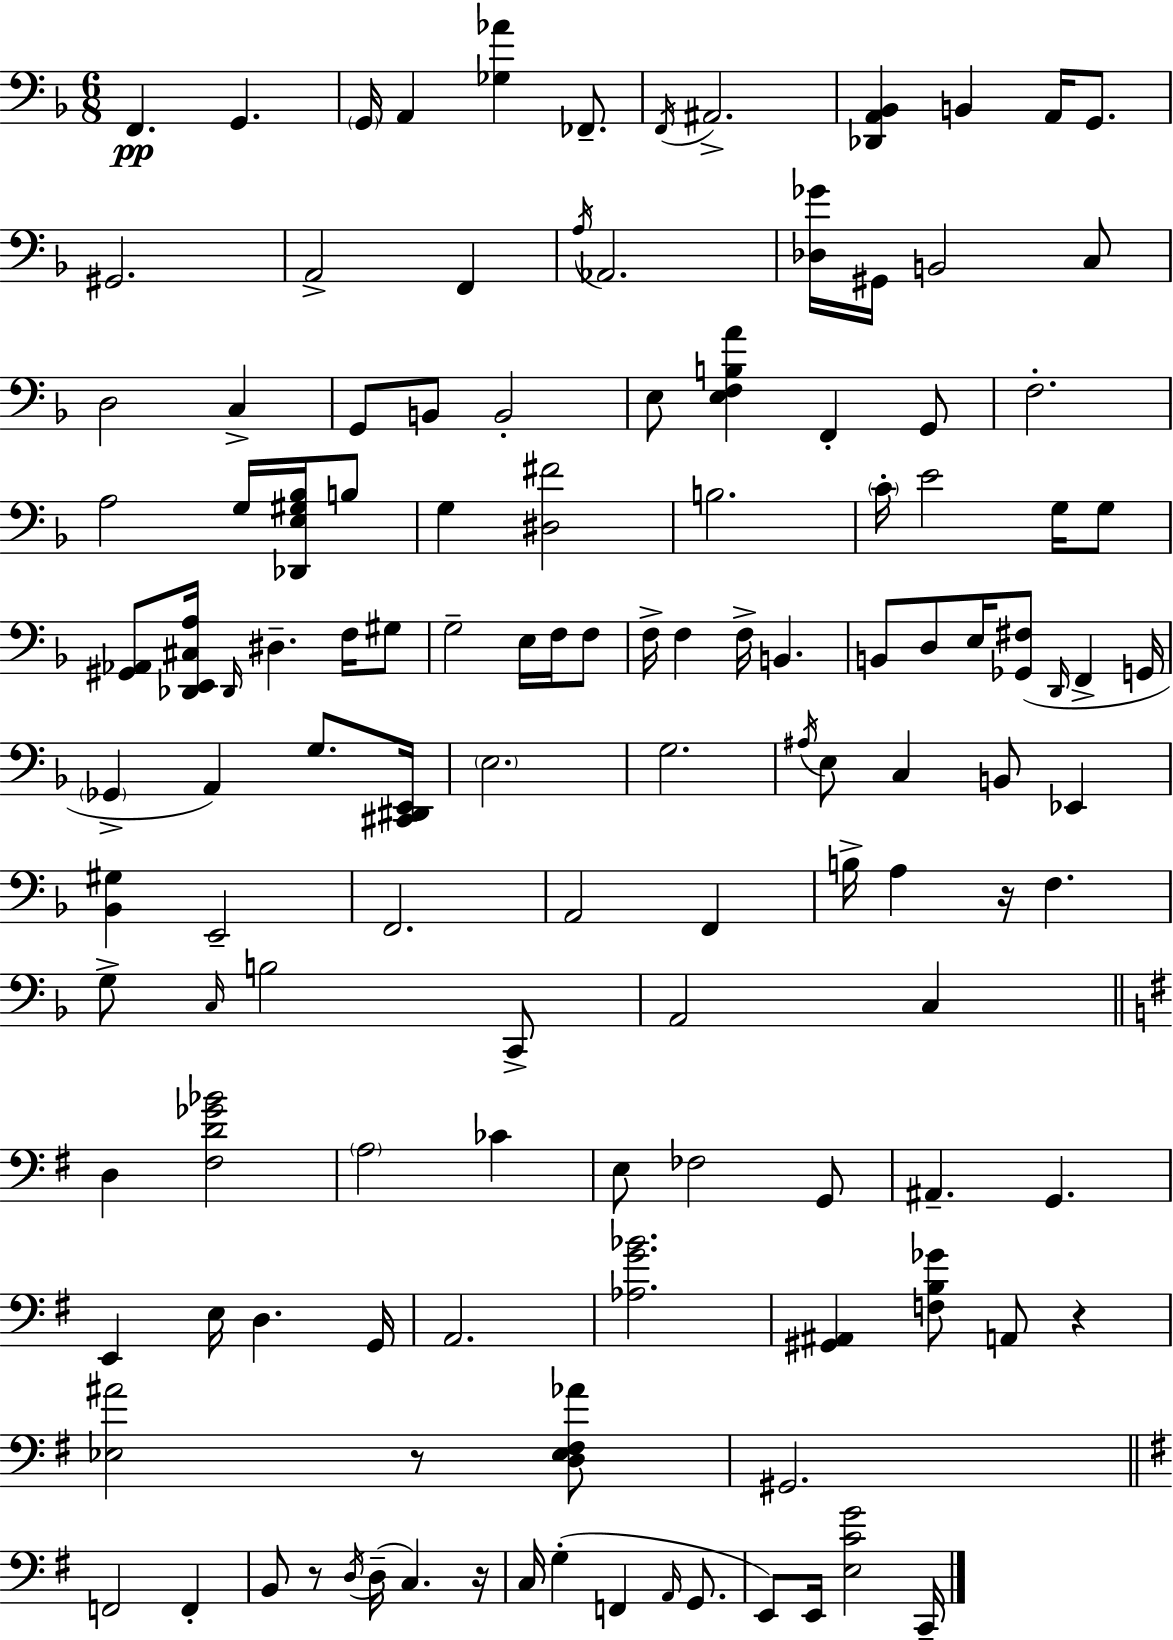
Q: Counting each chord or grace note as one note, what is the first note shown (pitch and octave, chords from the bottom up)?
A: F2